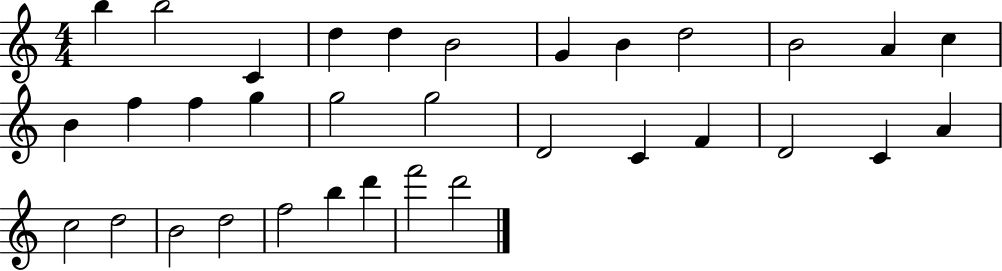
{
  \clef treble
  \numericTimeSignature
  \time 4/4
  \key c \major
  b''4 b''2 c'4 | d''4 d''4 b'2 | g'4 b'4 d''2 | b'2 a'4 c''4 | \break b'4 f''4 f''4 g''4 | g''2 g''2 | d'2 c'4 f'4 | d'2 c'4 a'4 | \break c''2 d''2 | b'2 d''2 | f''2 b''4 d'''4 | f'''2 d'''2 | \break \bar "|."
}